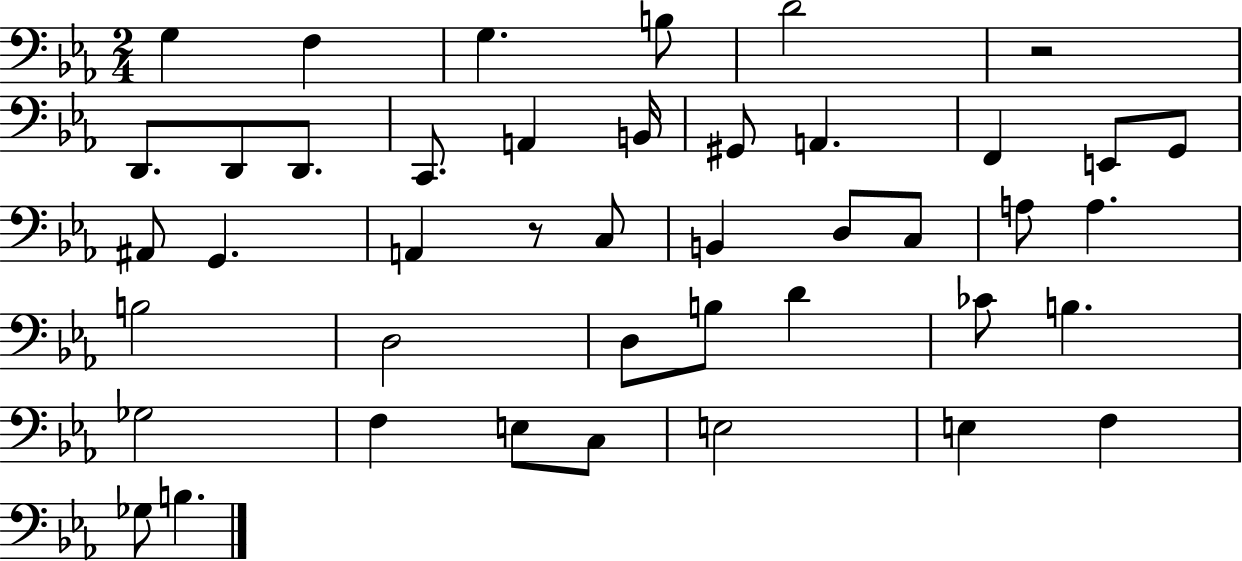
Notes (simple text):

G3/q F3/q G3/q. B3/e D4/h R/h D2/e. D2/e D2/e. C2/e. A2/q B2/s G#2/e A2/q. F2/q E2/e G2/e A#2/e G2/q. A2/q R/e C3/e B2/q D3/e C3/e A3/e A3/q. B3/h D3/h D3/e B3/e D4/q Cb4/e B3/q. Gb3/h F3/q E3/e C3/e E3/h E3/q F3/q Gb3/e B3/q.